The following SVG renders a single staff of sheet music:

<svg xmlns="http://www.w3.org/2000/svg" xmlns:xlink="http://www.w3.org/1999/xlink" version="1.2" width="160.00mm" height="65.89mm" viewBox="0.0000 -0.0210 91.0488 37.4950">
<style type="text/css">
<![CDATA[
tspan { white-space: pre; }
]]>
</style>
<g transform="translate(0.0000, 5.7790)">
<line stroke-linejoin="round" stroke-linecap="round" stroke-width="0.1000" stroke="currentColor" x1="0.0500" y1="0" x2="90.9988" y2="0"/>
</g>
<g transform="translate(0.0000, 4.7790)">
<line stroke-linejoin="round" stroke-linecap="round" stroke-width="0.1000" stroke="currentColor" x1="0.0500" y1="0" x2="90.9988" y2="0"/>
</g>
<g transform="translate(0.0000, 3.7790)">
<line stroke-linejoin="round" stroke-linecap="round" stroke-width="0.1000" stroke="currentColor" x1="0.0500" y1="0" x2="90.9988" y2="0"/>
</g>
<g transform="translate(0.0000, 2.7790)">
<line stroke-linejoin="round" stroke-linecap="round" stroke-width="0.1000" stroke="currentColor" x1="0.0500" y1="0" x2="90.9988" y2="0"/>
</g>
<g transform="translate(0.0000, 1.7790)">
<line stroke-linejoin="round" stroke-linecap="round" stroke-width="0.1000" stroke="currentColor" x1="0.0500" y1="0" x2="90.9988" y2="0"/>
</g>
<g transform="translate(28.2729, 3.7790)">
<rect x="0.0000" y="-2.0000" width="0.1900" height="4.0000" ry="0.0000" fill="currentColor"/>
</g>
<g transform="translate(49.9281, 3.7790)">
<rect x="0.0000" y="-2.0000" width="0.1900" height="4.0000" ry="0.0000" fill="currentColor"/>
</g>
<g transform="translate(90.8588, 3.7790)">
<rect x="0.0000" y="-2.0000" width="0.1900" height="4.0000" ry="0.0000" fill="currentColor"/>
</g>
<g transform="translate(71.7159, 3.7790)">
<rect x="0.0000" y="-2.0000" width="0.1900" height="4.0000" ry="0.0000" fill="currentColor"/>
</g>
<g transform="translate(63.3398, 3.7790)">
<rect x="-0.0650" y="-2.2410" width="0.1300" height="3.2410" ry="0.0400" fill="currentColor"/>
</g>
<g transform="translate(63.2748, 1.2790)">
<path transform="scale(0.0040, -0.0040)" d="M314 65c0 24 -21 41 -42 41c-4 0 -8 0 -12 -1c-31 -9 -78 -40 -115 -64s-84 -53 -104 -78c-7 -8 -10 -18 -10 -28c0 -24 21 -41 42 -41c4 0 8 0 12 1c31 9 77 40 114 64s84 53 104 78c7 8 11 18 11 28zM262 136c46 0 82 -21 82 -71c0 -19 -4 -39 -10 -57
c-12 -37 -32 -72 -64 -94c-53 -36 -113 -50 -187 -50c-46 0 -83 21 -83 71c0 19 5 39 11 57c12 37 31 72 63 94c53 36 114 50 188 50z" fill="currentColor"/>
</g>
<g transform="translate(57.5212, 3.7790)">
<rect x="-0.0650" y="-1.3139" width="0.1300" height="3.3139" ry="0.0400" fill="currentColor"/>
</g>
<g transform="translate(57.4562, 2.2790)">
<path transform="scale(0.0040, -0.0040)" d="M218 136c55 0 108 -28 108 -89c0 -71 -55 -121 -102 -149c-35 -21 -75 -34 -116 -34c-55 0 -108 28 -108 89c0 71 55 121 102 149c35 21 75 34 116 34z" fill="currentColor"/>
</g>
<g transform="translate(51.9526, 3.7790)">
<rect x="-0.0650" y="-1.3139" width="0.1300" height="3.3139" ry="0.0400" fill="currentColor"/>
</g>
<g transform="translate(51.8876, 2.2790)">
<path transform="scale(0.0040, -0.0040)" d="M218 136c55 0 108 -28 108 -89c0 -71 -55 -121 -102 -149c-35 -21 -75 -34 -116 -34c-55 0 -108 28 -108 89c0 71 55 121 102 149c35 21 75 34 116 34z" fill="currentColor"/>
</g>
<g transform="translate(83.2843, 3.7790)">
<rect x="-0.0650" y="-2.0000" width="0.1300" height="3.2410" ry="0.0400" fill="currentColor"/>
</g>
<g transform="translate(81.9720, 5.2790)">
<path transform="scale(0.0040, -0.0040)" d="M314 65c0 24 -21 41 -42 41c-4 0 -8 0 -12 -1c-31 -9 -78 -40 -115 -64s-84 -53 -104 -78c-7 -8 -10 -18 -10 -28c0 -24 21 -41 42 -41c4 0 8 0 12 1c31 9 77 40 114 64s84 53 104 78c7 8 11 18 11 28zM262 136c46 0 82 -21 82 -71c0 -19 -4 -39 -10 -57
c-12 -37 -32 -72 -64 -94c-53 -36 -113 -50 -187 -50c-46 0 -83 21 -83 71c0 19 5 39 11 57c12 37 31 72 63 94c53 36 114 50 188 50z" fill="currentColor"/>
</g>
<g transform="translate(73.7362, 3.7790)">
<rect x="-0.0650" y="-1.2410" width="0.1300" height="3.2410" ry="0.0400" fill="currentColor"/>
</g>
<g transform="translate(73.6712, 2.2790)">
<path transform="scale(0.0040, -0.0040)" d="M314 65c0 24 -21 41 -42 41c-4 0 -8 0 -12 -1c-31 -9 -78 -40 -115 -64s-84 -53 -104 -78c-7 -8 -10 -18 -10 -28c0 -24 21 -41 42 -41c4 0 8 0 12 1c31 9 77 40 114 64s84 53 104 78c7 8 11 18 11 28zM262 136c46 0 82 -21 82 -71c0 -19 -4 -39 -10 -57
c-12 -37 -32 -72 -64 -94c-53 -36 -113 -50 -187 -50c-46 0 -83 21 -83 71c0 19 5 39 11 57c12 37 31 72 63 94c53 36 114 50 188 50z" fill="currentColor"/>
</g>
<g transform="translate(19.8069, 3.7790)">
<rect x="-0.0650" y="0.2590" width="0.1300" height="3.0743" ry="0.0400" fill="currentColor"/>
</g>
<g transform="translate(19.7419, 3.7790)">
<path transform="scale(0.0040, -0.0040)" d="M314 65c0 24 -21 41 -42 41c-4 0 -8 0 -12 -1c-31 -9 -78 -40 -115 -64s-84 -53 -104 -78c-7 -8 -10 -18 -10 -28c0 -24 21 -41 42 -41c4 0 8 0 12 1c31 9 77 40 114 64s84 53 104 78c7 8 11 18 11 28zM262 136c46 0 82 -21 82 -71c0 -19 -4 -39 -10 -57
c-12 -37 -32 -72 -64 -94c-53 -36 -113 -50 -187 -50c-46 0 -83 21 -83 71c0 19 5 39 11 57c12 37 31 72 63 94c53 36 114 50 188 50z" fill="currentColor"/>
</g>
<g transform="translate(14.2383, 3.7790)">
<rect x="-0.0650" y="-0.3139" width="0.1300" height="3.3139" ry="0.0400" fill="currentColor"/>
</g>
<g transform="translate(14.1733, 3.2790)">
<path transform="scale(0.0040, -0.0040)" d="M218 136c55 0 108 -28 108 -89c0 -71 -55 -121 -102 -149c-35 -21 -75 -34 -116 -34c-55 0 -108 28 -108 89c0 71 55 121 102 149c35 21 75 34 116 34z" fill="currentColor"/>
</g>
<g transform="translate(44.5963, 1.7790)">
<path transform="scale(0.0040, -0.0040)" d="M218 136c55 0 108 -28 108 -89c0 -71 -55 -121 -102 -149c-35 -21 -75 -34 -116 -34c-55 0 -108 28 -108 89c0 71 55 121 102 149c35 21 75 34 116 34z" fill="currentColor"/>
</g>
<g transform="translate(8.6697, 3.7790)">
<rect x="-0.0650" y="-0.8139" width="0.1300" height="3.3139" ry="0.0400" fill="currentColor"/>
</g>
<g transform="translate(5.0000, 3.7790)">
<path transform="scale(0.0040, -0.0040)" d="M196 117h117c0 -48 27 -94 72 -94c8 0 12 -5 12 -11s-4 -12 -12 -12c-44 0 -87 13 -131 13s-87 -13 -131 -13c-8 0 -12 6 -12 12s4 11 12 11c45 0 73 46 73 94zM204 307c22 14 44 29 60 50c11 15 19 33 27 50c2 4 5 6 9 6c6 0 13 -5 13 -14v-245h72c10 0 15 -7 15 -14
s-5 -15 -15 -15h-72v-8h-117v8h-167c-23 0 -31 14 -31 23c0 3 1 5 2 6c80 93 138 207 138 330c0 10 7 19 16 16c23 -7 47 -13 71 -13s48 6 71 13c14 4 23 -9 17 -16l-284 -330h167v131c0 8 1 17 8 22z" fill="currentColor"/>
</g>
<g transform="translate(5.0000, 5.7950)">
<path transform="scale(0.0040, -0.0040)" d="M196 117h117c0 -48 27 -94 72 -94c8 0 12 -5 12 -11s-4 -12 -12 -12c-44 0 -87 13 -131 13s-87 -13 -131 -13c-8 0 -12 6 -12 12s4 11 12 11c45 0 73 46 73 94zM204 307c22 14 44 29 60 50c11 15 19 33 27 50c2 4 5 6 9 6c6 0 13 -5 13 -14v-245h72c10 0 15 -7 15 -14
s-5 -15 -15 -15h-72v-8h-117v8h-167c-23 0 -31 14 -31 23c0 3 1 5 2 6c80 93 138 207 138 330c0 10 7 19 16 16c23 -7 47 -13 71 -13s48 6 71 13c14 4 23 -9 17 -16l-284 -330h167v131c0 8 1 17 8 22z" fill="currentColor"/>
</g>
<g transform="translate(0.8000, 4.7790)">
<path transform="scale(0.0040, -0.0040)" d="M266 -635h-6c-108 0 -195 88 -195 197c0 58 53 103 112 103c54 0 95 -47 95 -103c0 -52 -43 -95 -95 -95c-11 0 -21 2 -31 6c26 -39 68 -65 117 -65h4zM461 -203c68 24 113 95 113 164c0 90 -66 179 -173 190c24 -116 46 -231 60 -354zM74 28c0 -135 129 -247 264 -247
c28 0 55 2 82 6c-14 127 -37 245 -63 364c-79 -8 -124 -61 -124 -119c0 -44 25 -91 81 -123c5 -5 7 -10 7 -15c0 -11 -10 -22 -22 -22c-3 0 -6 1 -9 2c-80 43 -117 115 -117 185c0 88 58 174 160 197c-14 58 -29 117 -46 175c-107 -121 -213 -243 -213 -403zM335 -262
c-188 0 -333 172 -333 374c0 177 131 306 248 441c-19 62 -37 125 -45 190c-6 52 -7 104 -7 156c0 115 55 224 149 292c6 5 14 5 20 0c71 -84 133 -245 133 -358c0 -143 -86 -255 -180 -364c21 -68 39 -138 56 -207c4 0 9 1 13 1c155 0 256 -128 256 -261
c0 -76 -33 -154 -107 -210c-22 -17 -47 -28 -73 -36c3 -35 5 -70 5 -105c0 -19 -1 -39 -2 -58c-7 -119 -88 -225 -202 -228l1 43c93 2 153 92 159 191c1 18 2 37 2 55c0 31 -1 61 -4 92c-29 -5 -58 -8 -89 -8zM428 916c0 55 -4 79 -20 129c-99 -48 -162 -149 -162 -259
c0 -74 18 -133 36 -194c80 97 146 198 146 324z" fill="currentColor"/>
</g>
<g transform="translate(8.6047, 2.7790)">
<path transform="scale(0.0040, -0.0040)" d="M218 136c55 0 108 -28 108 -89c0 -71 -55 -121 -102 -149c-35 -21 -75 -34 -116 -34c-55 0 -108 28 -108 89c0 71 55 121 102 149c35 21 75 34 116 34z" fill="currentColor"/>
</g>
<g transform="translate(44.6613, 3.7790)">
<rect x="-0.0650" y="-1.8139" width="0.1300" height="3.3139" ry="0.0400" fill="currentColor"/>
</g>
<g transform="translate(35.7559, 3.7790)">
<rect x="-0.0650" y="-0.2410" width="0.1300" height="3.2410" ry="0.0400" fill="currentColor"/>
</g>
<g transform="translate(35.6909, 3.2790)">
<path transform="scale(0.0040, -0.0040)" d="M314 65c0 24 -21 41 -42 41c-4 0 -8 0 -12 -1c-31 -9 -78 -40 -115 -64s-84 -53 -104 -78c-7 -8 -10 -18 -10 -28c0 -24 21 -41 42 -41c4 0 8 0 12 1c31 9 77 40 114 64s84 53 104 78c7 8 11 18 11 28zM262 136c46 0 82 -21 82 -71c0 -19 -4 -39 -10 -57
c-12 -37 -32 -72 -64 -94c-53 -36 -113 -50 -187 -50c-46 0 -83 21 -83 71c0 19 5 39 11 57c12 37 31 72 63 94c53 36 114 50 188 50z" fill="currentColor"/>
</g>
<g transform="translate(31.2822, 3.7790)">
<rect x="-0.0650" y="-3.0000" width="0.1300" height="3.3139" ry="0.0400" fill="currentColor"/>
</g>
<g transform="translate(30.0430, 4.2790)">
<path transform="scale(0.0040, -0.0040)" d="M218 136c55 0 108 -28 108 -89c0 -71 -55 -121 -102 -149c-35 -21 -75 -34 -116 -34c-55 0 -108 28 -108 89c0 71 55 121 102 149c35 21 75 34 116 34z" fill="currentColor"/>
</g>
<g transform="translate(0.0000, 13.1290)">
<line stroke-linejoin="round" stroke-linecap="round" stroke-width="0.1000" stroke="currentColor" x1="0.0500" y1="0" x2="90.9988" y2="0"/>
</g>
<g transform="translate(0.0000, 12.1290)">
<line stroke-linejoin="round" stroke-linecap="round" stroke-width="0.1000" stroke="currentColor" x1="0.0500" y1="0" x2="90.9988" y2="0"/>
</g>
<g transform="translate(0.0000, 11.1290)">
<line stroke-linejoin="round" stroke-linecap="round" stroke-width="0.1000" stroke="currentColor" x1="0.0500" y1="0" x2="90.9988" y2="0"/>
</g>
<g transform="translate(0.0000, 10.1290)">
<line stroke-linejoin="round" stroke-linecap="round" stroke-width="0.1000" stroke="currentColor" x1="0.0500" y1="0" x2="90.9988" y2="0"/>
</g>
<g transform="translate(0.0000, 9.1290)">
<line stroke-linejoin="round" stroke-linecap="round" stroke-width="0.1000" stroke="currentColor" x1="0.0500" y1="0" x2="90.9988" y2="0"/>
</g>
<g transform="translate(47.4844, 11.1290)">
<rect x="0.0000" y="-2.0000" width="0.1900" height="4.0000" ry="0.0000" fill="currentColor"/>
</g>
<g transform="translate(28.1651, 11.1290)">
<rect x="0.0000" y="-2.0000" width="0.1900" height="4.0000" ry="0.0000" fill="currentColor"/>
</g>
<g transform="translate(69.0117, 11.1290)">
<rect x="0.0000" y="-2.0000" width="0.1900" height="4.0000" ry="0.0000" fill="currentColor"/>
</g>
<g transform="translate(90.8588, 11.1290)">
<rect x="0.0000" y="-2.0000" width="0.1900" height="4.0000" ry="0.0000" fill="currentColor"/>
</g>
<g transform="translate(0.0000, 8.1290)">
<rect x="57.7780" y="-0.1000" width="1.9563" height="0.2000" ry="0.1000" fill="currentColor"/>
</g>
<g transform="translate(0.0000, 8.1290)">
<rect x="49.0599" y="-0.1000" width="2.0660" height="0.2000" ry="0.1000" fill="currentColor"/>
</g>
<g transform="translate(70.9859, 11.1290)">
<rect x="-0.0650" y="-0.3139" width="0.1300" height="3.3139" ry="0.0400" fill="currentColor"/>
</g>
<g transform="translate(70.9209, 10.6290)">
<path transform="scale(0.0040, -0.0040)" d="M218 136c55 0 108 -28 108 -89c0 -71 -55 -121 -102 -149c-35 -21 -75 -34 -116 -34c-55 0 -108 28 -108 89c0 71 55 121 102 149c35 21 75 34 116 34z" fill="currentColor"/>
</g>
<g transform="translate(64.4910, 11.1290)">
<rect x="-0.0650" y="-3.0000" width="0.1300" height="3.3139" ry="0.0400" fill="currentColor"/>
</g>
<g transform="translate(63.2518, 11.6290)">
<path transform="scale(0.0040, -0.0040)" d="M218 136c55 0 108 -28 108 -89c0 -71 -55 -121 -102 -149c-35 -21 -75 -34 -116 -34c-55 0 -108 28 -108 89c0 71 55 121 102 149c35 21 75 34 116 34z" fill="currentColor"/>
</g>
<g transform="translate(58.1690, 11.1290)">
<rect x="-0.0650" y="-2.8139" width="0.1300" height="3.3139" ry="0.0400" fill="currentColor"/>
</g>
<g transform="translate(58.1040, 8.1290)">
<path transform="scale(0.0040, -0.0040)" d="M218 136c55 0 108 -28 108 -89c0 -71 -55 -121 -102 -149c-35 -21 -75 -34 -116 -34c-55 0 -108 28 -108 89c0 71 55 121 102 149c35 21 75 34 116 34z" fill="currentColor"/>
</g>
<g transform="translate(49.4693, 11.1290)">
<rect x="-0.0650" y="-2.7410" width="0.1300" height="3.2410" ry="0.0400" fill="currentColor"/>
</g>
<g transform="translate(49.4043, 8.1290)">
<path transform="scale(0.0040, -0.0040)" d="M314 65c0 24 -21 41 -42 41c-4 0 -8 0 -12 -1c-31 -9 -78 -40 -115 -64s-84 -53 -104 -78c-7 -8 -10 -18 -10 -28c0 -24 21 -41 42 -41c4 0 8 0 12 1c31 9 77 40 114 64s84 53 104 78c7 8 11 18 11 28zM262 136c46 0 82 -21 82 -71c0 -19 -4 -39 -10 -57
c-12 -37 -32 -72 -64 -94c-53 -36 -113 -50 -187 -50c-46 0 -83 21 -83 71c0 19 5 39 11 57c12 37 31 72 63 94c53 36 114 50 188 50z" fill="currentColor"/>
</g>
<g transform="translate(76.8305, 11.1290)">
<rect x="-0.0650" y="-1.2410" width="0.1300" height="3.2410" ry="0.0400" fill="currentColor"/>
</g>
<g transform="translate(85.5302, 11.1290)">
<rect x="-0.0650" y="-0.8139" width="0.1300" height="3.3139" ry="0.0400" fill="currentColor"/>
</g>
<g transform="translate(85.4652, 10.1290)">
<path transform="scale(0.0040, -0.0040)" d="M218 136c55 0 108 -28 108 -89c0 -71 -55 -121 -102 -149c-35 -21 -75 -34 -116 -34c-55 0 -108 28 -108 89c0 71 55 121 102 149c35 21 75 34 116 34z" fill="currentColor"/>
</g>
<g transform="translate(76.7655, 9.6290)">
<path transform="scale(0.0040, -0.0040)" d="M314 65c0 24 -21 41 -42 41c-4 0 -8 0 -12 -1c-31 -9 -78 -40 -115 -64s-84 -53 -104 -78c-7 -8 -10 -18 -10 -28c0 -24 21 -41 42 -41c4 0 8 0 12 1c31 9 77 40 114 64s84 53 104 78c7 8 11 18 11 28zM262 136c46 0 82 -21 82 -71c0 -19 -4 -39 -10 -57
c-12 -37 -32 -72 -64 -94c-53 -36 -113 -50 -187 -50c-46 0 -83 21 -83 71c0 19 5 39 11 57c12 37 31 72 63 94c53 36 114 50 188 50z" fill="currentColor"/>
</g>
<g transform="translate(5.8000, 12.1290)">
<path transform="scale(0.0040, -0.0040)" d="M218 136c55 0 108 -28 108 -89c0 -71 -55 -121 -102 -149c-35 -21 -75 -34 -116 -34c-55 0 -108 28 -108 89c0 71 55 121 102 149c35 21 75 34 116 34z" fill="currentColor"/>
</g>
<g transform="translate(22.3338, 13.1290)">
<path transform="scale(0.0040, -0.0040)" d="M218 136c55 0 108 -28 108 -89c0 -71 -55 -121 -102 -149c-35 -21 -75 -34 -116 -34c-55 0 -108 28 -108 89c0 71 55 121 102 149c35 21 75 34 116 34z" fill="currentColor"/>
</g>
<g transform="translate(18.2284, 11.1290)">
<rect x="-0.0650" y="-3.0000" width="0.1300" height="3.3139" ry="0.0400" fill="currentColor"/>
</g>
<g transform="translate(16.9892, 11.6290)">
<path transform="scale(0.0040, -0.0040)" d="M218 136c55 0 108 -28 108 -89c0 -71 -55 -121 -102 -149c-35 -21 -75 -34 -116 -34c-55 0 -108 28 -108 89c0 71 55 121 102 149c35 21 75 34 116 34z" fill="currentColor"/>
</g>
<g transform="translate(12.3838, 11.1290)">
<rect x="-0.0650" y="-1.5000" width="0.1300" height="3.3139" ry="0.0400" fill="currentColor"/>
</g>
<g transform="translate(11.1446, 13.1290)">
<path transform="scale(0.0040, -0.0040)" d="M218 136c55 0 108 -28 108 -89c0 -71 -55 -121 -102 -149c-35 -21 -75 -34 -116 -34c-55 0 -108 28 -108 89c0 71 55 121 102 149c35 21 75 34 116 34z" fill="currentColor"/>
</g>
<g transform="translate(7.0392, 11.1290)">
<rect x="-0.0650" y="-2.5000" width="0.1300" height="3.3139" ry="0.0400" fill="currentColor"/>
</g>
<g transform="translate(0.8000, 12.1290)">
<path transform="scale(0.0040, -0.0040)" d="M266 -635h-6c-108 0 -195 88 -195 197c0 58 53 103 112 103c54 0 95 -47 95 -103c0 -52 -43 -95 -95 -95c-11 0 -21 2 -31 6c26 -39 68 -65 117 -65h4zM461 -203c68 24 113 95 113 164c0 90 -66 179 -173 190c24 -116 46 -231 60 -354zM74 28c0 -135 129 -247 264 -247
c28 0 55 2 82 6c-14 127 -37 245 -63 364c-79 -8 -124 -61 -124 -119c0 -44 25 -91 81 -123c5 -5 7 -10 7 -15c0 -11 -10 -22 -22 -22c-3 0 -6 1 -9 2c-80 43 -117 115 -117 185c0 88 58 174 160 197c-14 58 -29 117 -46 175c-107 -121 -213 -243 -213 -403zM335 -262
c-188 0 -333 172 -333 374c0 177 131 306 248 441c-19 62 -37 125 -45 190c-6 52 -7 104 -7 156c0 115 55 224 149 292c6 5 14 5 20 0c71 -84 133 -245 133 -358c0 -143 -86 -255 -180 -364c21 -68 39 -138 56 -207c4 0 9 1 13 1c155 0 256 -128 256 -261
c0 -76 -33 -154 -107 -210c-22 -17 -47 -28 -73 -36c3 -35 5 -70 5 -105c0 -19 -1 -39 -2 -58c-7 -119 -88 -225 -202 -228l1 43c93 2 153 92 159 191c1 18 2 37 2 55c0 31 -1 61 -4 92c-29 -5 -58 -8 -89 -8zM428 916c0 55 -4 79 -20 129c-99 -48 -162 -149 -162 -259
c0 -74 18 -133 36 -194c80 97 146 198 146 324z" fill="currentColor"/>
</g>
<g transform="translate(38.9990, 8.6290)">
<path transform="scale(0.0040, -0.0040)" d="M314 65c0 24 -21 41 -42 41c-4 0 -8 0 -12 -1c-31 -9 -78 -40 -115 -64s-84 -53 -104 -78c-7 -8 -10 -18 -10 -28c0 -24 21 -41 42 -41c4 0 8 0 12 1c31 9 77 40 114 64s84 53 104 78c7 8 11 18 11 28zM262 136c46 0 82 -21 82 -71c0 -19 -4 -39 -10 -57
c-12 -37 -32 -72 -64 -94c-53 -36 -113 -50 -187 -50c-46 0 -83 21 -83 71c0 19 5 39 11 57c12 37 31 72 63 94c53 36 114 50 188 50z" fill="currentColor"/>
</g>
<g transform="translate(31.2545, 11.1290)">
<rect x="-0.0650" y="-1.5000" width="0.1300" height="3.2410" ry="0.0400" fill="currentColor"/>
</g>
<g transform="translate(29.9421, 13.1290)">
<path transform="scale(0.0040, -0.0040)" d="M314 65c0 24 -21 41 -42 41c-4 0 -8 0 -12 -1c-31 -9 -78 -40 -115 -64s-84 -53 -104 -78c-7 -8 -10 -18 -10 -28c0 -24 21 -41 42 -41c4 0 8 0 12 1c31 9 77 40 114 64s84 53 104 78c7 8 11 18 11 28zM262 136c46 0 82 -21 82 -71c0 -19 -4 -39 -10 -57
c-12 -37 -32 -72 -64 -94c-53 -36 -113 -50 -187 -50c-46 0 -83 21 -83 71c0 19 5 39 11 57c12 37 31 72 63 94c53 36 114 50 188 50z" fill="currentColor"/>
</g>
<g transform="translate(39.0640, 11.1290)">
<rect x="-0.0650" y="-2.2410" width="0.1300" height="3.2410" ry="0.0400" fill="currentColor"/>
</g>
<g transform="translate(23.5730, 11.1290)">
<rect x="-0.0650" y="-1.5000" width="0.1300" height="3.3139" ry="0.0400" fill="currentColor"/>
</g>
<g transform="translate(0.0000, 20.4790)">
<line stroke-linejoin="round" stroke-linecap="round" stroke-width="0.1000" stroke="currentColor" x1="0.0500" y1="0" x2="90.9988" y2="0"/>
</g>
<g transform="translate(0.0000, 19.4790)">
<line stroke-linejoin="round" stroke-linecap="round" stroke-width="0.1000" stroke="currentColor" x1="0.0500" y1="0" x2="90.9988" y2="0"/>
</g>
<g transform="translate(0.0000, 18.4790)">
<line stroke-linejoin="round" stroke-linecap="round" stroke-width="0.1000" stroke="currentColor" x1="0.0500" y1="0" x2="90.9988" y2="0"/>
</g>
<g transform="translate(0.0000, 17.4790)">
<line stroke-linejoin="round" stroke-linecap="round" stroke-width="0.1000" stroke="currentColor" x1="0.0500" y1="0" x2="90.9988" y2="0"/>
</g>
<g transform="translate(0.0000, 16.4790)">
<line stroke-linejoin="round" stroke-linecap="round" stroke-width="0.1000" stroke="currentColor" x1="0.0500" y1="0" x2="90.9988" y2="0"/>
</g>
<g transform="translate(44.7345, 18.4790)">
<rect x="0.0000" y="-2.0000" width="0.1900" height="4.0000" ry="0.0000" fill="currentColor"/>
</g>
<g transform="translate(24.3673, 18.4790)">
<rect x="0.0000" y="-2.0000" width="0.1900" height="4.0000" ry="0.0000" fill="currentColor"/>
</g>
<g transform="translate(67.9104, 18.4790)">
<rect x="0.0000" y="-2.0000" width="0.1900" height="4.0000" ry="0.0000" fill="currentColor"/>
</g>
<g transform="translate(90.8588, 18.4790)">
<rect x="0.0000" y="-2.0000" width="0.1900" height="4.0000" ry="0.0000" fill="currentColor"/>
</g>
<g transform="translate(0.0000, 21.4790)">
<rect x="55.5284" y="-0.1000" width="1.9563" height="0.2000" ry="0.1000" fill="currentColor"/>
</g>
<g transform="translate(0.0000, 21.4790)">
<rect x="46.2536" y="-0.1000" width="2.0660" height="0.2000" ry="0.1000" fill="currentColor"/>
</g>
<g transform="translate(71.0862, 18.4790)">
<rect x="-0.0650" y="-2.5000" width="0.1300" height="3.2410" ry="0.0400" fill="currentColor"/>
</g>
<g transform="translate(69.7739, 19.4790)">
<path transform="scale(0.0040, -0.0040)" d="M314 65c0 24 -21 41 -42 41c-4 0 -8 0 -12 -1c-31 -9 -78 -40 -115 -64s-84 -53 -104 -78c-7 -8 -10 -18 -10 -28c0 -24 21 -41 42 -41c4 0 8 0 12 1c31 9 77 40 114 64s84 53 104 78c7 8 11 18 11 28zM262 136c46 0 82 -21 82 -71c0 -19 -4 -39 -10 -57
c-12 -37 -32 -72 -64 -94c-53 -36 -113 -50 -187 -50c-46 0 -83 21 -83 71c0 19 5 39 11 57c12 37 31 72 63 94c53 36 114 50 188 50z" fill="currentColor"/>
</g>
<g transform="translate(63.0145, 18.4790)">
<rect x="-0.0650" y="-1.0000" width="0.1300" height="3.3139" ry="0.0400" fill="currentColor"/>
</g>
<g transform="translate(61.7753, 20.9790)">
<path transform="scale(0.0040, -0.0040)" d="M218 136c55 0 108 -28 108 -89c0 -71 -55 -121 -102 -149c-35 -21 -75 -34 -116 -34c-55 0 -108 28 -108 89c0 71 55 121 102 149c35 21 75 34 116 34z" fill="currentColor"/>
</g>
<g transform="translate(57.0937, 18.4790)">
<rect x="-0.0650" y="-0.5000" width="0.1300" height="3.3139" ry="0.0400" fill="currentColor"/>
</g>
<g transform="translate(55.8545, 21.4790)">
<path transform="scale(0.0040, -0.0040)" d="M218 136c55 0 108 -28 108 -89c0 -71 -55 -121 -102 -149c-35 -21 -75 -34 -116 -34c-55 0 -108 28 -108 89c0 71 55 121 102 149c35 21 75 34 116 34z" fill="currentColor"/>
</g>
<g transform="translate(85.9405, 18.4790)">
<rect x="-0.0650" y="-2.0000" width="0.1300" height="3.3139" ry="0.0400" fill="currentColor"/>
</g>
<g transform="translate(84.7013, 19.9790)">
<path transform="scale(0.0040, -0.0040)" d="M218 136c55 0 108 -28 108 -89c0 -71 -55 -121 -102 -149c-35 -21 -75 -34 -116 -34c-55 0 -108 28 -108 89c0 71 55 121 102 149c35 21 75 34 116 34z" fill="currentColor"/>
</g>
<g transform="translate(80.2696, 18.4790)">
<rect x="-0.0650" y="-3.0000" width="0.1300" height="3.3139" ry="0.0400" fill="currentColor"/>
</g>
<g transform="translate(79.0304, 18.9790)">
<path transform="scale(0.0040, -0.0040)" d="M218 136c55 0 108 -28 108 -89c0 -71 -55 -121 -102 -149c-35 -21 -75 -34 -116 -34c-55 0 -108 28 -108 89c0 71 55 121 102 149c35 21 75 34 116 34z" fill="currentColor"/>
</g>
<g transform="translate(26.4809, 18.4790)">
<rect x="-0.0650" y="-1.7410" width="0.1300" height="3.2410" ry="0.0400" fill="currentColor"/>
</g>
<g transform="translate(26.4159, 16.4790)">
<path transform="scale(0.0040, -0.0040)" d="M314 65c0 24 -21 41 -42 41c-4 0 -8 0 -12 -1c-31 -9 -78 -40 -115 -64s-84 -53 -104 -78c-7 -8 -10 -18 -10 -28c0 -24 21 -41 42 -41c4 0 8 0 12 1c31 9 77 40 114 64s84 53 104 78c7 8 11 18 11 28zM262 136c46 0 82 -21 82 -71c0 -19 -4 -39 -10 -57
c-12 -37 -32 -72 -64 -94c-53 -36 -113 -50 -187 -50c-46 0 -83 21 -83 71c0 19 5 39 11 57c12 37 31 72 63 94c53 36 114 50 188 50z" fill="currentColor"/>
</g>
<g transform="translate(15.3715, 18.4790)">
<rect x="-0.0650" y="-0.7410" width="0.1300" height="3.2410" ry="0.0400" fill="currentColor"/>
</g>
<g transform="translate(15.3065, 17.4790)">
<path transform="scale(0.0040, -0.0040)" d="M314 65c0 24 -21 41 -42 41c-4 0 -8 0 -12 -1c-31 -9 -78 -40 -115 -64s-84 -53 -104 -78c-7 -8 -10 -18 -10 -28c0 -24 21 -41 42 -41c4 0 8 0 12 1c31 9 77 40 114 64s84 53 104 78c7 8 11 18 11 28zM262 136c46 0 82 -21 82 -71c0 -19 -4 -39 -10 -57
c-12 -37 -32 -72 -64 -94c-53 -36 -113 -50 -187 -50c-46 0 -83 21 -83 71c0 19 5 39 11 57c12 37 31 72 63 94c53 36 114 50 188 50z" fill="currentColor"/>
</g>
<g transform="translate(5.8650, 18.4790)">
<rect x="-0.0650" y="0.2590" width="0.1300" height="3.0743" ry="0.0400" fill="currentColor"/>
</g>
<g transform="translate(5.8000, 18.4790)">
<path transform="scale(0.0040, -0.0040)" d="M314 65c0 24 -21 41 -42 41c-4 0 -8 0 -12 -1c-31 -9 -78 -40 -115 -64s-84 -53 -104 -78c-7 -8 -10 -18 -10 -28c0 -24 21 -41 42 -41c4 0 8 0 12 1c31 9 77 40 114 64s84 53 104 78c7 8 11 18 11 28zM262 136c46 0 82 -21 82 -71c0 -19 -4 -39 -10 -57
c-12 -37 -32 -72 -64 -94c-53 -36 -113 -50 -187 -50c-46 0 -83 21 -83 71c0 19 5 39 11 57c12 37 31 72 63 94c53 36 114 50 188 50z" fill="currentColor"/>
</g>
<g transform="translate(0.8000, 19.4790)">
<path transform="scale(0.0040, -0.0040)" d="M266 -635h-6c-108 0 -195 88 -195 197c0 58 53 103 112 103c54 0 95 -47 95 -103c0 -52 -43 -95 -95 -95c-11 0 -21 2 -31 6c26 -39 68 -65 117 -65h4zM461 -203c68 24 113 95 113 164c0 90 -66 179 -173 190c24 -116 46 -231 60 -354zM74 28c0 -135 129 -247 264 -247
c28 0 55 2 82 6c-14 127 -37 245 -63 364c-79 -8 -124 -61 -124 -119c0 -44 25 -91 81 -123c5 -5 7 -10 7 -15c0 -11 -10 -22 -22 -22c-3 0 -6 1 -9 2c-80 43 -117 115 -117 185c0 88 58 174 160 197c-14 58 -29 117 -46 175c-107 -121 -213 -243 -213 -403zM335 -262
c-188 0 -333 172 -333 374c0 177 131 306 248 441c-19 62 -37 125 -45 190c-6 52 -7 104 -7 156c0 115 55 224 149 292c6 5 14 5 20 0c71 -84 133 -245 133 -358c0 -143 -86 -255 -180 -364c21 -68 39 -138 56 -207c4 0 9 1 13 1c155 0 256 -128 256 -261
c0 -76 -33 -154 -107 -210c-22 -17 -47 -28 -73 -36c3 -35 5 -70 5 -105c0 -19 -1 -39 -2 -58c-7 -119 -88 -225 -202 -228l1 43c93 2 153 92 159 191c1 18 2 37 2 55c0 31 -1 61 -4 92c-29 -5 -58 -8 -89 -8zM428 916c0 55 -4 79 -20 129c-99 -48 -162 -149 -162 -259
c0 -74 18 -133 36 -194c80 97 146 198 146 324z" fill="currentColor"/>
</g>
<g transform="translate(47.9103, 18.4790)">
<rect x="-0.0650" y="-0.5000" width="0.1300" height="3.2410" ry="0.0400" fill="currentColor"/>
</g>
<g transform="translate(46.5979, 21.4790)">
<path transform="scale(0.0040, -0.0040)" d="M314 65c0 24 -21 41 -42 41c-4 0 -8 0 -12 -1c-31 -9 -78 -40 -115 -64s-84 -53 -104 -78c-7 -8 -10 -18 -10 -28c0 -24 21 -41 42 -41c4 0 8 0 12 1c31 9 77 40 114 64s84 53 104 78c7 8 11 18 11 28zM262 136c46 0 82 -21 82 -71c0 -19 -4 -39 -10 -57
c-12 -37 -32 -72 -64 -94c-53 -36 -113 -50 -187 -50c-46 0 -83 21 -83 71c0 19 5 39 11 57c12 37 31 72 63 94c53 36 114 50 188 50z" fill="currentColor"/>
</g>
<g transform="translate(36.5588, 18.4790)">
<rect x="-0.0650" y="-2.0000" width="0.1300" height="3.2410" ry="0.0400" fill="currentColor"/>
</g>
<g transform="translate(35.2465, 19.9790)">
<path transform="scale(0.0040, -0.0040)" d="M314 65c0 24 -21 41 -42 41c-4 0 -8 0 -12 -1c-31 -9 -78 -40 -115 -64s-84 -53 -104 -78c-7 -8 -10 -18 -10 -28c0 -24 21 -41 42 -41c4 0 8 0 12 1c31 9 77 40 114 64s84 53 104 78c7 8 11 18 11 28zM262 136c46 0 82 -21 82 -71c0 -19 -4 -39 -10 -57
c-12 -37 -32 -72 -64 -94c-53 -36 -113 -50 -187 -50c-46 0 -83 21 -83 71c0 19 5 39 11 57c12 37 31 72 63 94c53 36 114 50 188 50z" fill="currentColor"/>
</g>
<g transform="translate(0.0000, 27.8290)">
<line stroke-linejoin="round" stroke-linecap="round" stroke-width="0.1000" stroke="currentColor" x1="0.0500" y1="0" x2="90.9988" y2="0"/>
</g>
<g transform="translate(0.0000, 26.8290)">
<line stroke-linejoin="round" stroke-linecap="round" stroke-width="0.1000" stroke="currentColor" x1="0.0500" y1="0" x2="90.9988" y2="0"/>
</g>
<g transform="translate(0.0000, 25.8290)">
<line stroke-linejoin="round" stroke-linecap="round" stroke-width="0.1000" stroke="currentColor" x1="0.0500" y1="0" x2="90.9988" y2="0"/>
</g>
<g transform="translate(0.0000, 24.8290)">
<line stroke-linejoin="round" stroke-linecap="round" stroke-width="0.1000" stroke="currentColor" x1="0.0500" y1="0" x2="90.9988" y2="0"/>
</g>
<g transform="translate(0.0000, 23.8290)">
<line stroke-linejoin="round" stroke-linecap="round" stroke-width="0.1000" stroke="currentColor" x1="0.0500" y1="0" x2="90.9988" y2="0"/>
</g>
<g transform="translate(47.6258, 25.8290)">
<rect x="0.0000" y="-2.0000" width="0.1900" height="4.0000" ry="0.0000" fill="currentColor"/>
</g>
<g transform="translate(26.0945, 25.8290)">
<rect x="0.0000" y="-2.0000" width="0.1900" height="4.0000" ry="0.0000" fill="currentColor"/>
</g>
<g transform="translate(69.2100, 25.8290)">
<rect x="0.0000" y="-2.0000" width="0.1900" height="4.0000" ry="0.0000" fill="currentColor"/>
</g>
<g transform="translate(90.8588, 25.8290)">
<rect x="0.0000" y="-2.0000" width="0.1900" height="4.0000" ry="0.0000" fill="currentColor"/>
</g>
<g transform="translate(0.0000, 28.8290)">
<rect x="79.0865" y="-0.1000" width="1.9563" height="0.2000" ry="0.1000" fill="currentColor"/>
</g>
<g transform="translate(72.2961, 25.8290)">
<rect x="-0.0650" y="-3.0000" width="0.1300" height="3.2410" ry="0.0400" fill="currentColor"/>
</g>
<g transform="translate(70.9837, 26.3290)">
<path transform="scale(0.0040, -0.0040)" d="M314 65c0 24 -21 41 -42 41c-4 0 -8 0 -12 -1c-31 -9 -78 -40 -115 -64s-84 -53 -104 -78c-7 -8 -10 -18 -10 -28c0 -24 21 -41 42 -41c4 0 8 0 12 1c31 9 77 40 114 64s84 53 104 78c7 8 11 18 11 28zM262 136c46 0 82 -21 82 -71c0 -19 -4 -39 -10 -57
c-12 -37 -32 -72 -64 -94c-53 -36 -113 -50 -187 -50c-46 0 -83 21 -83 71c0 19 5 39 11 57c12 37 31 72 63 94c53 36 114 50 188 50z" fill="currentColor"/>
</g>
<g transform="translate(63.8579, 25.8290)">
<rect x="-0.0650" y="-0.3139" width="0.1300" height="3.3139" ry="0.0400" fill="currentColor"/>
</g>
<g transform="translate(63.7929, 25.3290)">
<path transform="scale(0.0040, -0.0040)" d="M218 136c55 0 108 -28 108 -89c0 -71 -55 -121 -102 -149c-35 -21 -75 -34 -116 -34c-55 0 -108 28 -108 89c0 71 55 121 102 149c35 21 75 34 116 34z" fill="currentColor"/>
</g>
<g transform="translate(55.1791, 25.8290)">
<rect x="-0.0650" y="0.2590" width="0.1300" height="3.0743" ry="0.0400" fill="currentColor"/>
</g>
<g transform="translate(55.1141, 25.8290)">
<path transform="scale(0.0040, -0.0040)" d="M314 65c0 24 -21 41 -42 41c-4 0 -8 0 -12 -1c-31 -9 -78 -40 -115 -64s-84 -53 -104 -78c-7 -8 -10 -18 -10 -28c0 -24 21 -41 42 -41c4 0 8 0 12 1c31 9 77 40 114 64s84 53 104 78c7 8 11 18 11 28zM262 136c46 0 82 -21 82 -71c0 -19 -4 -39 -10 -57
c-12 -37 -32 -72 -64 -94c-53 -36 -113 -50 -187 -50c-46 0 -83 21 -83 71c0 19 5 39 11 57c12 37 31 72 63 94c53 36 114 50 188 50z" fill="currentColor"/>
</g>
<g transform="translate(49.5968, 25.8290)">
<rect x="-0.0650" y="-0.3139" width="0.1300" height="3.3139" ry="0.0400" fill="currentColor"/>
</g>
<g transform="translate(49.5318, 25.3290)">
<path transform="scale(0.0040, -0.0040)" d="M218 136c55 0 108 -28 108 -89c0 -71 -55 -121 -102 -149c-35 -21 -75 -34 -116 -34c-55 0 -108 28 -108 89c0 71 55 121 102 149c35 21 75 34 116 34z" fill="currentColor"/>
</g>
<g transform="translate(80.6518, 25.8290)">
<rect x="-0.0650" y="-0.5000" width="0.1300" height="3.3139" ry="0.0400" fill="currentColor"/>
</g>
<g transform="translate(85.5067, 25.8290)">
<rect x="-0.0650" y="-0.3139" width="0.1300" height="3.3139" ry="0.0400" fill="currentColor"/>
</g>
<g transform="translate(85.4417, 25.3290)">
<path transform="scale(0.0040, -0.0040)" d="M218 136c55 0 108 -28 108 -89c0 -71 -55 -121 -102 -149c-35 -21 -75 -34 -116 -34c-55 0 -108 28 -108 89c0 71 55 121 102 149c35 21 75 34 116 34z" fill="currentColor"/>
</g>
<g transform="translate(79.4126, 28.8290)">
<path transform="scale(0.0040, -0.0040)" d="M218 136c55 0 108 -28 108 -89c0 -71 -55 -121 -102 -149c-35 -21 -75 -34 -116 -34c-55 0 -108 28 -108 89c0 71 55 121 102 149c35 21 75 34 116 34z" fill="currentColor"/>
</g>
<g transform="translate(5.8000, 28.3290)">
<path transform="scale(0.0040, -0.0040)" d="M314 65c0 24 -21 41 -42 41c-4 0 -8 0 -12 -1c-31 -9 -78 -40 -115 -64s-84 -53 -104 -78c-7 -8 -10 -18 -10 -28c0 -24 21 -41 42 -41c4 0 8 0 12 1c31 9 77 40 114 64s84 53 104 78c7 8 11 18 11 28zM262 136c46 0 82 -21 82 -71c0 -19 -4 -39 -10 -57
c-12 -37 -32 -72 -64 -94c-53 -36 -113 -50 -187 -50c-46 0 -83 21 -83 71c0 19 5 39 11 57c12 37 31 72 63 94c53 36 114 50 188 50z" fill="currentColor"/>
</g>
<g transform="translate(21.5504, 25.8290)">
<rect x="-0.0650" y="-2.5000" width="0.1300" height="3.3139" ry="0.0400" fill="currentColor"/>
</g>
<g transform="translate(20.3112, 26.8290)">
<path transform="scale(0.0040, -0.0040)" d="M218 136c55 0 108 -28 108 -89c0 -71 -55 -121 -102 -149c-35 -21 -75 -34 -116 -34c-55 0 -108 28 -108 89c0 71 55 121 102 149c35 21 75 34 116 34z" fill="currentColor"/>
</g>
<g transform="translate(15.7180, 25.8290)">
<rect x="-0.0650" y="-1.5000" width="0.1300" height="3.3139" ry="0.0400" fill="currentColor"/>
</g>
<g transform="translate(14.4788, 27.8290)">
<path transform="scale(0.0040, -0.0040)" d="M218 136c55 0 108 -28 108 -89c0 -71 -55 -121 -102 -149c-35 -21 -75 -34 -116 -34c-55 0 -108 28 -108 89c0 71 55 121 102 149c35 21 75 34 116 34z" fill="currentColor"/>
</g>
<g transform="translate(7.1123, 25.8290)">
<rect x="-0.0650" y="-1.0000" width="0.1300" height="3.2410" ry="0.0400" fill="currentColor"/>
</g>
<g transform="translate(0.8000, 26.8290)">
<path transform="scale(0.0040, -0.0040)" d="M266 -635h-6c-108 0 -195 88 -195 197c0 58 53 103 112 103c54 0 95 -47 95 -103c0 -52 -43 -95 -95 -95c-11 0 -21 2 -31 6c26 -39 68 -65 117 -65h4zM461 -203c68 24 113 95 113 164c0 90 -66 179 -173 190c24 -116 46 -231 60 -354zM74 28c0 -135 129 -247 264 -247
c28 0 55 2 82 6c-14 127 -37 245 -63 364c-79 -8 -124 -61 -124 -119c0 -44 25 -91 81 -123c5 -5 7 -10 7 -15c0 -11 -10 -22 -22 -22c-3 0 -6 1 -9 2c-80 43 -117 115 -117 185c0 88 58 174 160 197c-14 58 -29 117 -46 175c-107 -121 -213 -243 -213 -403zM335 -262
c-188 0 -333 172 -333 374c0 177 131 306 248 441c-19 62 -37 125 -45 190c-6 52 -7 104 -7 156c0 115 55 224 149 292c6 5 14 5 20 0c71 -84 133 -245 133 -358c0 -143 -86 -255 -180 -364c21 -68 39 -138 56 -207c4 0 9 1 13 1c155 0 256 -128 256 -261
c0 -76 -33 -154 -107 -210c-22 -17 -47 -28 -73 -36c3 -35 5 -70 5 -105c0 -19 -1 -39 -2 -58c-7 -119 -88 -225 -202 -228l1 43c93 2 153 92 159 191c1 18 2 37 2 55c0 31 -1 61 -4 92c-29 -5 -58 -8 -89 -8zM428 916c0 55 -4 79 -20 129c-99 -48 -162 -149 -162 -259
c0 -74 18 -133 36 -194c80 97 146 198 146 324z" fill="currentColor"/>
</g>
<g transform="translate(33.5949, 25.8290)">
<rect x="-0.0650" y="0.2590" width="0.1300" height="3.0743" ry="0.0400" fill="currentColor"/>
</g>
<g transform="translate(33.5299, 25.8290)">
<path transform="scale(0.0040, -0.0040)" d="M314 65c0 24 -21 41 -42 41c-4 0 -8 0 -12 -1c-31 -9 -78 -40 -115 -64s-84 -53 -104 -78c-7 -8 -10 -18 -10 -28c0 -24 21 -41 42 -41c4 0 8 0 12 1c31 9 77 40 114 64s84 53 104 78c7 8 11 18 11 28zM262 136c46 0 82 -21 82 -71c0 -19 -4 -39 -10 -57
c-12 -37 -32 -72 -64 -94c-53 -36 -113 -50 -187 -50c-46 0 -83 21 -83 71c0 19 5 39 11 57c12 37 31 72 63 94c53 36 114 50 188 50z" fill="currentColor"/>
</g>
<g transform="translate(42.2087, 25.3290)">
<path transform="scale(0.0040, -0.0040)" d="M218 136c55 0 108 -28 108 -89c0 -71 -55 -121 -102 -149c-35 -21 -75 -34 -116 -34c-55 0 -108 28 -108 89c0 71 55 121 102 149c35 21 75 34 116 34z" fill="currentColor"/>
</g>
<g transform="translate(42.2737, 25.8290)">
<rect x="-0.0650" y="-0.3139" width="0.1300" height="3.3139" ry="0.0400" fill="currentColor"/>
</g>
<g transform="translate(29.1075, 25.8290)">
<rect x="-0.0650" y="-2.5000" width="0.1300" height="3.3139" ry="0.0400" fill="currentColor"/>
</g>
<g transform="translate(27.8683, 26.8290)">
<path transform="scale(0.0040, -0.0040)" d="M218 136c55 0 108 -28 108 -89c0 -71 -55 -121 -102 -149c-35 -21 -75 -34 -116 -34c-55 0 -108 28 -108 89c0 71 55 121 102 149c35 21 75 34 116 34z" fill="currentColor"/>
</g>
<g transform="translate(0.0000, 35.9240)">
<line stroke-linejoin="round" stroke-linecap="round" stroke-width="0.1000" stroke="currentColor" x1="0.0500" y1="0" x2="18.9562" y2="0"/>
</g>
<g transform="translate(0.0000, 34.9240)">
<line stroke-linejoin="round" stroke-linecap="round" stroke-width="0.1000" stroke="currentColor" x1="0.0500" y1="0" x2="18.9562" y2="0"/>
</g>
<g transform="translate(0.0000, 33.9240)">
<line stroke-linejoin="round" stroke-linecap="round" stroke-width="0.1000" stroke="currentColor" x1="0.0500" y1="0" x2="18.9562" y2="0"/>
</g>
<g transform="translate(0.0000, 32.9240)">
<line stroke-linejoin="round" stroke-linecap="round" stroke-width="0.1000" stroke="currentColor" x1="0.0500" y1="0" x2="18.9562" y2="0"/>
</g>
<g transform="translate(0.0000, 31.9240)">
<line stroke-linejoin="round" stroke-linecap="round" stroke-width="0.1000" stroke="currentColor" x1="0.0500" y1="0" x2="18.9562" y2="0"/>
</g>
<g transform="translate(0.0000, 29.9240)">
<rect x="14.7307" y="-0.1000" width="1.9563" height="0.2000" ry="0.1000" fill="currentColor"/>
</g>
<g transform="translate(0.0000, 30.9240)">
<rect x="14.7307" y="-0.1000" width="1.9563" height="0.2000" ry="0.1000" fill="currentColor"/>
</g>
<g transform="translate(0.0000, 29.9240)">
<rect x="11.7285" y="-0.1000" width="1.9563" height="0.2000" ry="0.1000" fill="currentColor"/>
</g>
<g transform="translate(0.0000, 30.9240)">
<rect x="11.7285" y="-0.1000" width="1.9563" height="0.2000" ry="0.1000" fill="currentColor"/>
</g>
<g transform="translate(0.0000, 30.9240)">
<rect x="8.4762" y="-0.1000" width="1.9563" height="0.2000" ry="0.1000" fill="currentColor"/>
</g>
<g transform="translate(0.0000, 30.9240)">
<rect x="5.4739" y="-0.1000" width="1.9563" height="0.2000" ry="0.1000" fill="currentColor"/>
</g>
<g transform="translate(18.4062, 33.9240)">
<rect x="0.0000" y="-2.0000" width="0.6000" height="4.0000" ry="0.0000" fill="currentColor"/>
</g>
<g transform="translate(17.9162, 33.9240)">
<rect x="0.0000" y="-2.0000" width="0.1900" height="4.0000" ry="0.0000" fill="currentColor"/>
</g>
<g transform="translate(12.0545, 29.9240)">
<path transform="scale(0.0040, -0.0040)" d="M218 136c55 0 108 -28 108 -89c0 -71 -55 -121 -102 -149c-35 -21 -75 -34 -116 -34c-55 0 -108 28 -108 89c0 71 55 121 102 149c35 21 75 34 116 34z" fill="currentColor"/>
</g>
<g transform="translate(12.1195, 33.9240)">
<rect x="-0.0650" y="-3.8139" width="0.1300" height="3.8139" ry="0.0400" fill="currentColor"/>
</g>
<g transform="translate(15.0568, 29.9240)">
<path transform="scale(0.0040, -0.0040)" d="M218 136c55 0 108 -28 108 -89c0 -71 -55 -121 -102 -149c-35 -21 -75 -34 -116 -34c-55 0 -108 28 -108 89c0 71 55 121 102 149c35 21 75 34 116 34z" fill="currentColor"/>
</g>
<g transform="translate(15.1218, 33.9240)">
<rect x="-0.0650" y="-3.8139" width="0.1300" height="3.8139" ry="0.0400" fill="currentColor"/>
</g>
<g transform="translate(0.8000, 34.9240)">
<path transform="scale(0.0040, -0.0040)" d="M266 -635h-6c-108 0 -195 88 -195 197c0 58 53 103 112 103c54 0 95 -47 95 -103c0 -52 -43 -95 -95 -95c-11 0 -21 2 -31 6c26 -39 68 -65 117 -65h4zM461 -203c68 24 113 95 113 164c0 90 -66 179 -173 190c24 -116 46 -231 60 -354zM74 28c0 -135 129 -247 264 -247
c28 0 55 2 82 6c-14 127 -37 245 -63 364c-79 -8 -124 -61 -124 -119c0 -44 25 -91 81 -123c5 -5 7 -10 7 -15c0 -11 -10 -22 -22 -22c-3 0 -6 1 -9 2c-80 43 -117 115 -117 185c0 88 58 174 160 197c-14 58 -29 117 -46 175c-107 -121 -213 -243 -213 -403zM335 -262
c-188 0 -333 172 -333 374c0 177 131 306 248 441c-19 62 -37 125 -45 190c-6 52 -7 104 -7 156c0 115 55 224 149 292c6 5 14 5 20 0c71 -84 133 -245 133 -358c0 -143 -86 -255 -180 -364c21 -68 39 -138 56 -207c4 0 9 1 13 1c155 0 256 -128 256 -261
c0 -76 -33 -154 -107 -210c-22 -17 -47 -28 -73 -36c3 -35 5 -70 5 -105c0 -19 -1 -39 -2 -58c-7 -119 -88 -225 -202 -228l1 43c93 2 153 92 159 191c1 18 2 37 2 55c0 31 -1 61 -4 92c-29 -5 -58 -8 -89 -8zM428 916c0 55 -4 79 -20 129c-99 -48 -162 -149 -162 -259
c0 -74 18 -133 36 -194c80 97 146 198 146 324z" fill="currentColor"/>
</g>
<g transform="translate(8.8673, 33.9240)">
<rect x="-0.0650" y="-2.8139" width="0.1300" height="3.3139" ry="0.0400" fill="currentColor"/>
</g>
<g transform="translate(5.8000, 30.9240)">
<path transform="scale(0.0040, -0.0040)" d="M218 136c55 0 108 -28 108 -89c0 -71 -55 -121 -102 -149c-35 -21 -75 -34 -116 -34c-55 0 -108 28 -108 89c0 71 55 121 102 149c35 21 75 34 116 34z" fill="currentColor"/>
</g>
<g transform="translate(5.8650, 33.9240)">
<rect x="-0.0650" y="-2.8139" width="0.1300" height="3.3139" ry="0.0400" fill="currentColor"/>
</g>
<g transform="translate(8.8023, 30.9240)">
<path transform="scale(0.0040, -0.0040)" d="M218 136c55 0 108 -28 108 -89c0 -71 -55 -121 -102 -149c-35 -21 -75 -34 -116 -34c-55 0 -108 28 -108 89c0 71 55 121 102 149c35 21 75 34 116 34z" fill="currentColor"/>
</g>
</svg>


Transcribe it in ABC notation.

X:1
T:
M:4/4
L:1/8
K:C
d2 c2 B4 | A2 c4 f2 | e2 e2 g4 | e4 F4 |
G2 E2 A2 E2 | E4 g4 | a4 a2 A2 | c2 e4 d2 |
B4 d4 | f4 F4 | C4 C2 D2 | G4 A2 F2 |
D4 E2 G2 | G2 B4 c2 | c2 B4 c2 | A4 C2 c2 |
a2 a2 c'2 c'2 |]